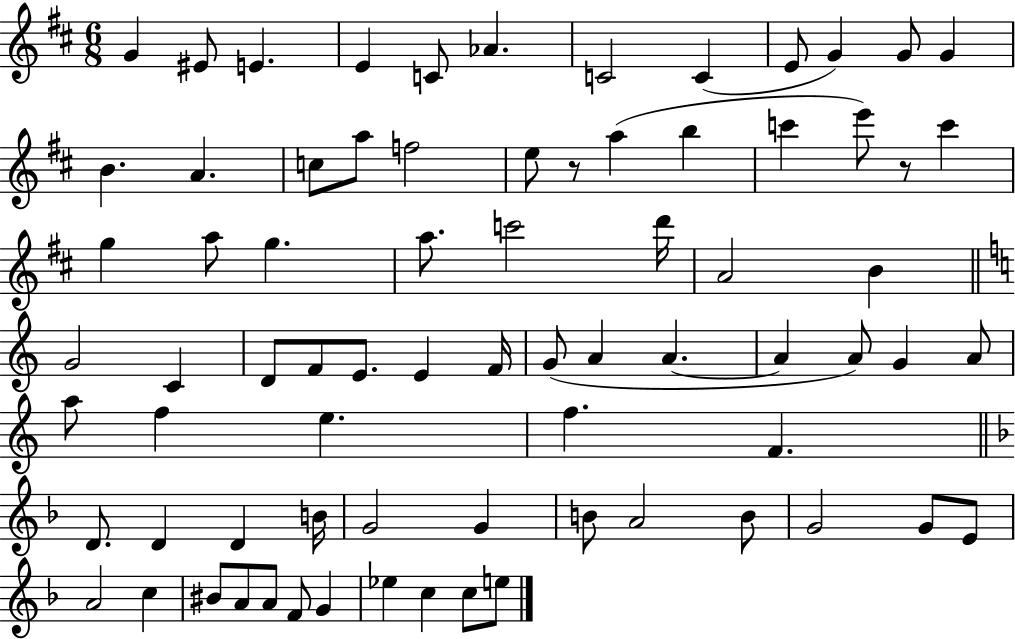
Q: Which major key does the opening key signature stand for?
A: D major